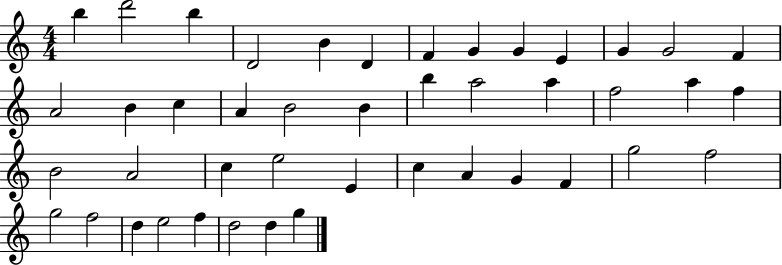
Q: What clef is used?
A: treble